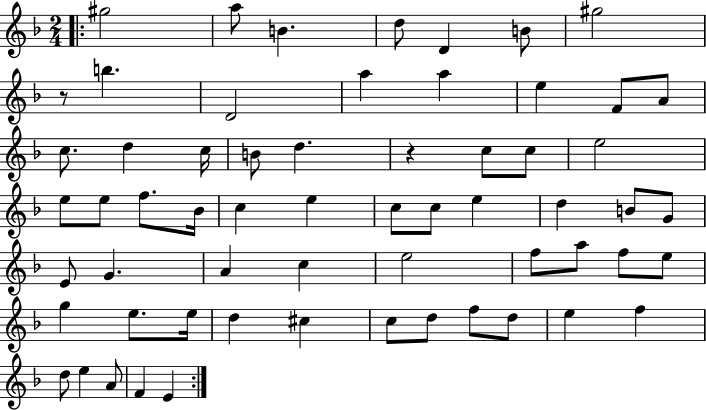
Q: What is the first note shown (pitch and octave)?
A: G#5